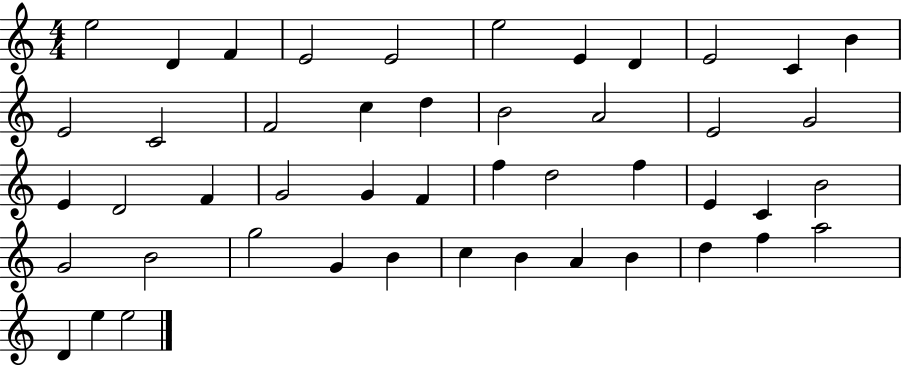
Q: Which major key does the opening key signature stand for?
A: C major